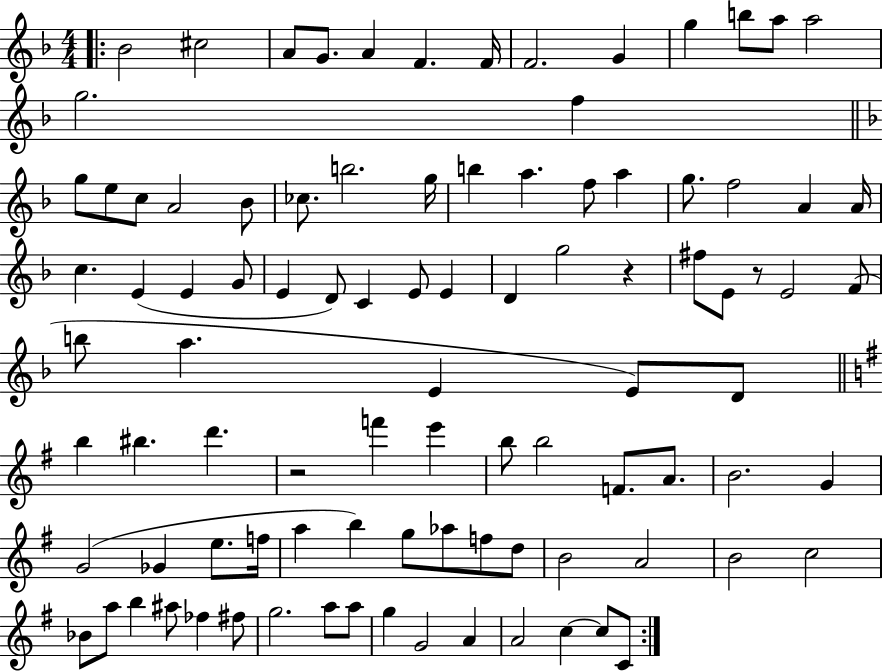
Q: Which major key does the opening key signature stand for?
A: F major